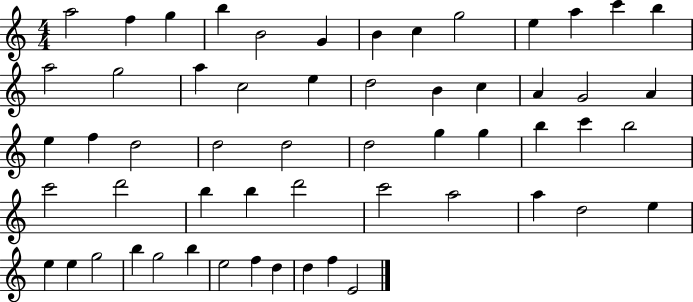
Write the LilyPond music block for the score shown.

{
  \clef treble
  \numericTimeSignature
  \time 4/4
  \key c \major
  a''2 f''4 g''4 | b''4 b'2 g'4 | b'4 c''4 g''2 | e''4 a''4 c'''4 b''4 | \break a''2 g''2 | a''4 c''2 e''4 | d''2 b'4 c''4 | a'4 g'2 a'4 | \break e''4 f''4 d''2 | d''2 d''2 | d''2 g''4 g''4 | b''4 c'''4 b''2 | \break c'''2 d'''2 | b''4 b''4 d'''2 | c'''2 a''2 | a''4 d''2 e''4 | \break e''4 e''4 g''2 | b''4 g''2 b''4 | e''2 f''4 d''4 | d''4 f''4 e'2 | \break \bar "|."
}